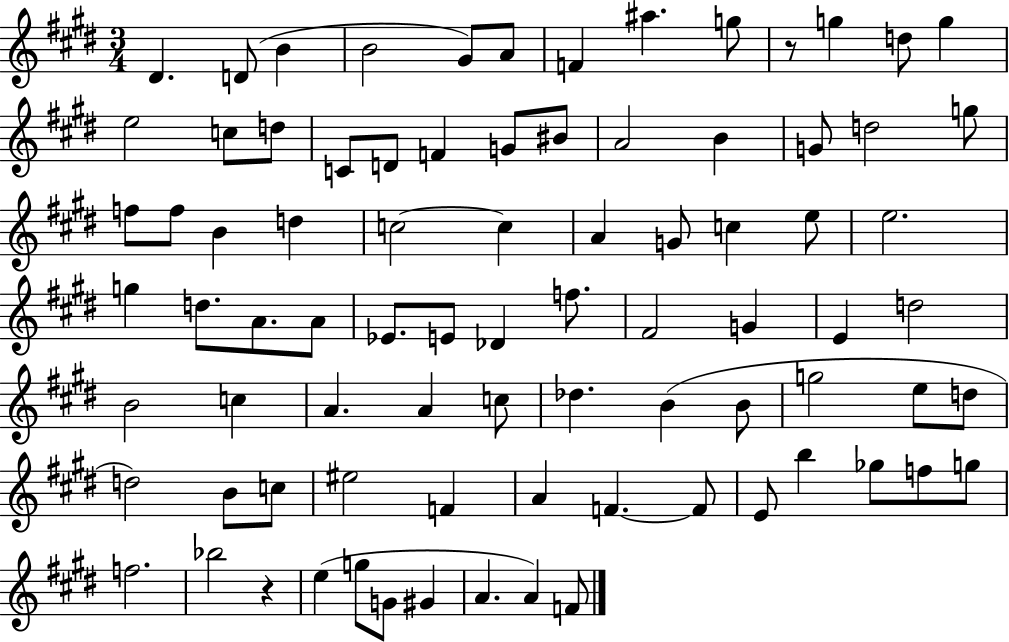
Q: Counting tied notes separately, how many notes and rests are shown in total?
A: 83